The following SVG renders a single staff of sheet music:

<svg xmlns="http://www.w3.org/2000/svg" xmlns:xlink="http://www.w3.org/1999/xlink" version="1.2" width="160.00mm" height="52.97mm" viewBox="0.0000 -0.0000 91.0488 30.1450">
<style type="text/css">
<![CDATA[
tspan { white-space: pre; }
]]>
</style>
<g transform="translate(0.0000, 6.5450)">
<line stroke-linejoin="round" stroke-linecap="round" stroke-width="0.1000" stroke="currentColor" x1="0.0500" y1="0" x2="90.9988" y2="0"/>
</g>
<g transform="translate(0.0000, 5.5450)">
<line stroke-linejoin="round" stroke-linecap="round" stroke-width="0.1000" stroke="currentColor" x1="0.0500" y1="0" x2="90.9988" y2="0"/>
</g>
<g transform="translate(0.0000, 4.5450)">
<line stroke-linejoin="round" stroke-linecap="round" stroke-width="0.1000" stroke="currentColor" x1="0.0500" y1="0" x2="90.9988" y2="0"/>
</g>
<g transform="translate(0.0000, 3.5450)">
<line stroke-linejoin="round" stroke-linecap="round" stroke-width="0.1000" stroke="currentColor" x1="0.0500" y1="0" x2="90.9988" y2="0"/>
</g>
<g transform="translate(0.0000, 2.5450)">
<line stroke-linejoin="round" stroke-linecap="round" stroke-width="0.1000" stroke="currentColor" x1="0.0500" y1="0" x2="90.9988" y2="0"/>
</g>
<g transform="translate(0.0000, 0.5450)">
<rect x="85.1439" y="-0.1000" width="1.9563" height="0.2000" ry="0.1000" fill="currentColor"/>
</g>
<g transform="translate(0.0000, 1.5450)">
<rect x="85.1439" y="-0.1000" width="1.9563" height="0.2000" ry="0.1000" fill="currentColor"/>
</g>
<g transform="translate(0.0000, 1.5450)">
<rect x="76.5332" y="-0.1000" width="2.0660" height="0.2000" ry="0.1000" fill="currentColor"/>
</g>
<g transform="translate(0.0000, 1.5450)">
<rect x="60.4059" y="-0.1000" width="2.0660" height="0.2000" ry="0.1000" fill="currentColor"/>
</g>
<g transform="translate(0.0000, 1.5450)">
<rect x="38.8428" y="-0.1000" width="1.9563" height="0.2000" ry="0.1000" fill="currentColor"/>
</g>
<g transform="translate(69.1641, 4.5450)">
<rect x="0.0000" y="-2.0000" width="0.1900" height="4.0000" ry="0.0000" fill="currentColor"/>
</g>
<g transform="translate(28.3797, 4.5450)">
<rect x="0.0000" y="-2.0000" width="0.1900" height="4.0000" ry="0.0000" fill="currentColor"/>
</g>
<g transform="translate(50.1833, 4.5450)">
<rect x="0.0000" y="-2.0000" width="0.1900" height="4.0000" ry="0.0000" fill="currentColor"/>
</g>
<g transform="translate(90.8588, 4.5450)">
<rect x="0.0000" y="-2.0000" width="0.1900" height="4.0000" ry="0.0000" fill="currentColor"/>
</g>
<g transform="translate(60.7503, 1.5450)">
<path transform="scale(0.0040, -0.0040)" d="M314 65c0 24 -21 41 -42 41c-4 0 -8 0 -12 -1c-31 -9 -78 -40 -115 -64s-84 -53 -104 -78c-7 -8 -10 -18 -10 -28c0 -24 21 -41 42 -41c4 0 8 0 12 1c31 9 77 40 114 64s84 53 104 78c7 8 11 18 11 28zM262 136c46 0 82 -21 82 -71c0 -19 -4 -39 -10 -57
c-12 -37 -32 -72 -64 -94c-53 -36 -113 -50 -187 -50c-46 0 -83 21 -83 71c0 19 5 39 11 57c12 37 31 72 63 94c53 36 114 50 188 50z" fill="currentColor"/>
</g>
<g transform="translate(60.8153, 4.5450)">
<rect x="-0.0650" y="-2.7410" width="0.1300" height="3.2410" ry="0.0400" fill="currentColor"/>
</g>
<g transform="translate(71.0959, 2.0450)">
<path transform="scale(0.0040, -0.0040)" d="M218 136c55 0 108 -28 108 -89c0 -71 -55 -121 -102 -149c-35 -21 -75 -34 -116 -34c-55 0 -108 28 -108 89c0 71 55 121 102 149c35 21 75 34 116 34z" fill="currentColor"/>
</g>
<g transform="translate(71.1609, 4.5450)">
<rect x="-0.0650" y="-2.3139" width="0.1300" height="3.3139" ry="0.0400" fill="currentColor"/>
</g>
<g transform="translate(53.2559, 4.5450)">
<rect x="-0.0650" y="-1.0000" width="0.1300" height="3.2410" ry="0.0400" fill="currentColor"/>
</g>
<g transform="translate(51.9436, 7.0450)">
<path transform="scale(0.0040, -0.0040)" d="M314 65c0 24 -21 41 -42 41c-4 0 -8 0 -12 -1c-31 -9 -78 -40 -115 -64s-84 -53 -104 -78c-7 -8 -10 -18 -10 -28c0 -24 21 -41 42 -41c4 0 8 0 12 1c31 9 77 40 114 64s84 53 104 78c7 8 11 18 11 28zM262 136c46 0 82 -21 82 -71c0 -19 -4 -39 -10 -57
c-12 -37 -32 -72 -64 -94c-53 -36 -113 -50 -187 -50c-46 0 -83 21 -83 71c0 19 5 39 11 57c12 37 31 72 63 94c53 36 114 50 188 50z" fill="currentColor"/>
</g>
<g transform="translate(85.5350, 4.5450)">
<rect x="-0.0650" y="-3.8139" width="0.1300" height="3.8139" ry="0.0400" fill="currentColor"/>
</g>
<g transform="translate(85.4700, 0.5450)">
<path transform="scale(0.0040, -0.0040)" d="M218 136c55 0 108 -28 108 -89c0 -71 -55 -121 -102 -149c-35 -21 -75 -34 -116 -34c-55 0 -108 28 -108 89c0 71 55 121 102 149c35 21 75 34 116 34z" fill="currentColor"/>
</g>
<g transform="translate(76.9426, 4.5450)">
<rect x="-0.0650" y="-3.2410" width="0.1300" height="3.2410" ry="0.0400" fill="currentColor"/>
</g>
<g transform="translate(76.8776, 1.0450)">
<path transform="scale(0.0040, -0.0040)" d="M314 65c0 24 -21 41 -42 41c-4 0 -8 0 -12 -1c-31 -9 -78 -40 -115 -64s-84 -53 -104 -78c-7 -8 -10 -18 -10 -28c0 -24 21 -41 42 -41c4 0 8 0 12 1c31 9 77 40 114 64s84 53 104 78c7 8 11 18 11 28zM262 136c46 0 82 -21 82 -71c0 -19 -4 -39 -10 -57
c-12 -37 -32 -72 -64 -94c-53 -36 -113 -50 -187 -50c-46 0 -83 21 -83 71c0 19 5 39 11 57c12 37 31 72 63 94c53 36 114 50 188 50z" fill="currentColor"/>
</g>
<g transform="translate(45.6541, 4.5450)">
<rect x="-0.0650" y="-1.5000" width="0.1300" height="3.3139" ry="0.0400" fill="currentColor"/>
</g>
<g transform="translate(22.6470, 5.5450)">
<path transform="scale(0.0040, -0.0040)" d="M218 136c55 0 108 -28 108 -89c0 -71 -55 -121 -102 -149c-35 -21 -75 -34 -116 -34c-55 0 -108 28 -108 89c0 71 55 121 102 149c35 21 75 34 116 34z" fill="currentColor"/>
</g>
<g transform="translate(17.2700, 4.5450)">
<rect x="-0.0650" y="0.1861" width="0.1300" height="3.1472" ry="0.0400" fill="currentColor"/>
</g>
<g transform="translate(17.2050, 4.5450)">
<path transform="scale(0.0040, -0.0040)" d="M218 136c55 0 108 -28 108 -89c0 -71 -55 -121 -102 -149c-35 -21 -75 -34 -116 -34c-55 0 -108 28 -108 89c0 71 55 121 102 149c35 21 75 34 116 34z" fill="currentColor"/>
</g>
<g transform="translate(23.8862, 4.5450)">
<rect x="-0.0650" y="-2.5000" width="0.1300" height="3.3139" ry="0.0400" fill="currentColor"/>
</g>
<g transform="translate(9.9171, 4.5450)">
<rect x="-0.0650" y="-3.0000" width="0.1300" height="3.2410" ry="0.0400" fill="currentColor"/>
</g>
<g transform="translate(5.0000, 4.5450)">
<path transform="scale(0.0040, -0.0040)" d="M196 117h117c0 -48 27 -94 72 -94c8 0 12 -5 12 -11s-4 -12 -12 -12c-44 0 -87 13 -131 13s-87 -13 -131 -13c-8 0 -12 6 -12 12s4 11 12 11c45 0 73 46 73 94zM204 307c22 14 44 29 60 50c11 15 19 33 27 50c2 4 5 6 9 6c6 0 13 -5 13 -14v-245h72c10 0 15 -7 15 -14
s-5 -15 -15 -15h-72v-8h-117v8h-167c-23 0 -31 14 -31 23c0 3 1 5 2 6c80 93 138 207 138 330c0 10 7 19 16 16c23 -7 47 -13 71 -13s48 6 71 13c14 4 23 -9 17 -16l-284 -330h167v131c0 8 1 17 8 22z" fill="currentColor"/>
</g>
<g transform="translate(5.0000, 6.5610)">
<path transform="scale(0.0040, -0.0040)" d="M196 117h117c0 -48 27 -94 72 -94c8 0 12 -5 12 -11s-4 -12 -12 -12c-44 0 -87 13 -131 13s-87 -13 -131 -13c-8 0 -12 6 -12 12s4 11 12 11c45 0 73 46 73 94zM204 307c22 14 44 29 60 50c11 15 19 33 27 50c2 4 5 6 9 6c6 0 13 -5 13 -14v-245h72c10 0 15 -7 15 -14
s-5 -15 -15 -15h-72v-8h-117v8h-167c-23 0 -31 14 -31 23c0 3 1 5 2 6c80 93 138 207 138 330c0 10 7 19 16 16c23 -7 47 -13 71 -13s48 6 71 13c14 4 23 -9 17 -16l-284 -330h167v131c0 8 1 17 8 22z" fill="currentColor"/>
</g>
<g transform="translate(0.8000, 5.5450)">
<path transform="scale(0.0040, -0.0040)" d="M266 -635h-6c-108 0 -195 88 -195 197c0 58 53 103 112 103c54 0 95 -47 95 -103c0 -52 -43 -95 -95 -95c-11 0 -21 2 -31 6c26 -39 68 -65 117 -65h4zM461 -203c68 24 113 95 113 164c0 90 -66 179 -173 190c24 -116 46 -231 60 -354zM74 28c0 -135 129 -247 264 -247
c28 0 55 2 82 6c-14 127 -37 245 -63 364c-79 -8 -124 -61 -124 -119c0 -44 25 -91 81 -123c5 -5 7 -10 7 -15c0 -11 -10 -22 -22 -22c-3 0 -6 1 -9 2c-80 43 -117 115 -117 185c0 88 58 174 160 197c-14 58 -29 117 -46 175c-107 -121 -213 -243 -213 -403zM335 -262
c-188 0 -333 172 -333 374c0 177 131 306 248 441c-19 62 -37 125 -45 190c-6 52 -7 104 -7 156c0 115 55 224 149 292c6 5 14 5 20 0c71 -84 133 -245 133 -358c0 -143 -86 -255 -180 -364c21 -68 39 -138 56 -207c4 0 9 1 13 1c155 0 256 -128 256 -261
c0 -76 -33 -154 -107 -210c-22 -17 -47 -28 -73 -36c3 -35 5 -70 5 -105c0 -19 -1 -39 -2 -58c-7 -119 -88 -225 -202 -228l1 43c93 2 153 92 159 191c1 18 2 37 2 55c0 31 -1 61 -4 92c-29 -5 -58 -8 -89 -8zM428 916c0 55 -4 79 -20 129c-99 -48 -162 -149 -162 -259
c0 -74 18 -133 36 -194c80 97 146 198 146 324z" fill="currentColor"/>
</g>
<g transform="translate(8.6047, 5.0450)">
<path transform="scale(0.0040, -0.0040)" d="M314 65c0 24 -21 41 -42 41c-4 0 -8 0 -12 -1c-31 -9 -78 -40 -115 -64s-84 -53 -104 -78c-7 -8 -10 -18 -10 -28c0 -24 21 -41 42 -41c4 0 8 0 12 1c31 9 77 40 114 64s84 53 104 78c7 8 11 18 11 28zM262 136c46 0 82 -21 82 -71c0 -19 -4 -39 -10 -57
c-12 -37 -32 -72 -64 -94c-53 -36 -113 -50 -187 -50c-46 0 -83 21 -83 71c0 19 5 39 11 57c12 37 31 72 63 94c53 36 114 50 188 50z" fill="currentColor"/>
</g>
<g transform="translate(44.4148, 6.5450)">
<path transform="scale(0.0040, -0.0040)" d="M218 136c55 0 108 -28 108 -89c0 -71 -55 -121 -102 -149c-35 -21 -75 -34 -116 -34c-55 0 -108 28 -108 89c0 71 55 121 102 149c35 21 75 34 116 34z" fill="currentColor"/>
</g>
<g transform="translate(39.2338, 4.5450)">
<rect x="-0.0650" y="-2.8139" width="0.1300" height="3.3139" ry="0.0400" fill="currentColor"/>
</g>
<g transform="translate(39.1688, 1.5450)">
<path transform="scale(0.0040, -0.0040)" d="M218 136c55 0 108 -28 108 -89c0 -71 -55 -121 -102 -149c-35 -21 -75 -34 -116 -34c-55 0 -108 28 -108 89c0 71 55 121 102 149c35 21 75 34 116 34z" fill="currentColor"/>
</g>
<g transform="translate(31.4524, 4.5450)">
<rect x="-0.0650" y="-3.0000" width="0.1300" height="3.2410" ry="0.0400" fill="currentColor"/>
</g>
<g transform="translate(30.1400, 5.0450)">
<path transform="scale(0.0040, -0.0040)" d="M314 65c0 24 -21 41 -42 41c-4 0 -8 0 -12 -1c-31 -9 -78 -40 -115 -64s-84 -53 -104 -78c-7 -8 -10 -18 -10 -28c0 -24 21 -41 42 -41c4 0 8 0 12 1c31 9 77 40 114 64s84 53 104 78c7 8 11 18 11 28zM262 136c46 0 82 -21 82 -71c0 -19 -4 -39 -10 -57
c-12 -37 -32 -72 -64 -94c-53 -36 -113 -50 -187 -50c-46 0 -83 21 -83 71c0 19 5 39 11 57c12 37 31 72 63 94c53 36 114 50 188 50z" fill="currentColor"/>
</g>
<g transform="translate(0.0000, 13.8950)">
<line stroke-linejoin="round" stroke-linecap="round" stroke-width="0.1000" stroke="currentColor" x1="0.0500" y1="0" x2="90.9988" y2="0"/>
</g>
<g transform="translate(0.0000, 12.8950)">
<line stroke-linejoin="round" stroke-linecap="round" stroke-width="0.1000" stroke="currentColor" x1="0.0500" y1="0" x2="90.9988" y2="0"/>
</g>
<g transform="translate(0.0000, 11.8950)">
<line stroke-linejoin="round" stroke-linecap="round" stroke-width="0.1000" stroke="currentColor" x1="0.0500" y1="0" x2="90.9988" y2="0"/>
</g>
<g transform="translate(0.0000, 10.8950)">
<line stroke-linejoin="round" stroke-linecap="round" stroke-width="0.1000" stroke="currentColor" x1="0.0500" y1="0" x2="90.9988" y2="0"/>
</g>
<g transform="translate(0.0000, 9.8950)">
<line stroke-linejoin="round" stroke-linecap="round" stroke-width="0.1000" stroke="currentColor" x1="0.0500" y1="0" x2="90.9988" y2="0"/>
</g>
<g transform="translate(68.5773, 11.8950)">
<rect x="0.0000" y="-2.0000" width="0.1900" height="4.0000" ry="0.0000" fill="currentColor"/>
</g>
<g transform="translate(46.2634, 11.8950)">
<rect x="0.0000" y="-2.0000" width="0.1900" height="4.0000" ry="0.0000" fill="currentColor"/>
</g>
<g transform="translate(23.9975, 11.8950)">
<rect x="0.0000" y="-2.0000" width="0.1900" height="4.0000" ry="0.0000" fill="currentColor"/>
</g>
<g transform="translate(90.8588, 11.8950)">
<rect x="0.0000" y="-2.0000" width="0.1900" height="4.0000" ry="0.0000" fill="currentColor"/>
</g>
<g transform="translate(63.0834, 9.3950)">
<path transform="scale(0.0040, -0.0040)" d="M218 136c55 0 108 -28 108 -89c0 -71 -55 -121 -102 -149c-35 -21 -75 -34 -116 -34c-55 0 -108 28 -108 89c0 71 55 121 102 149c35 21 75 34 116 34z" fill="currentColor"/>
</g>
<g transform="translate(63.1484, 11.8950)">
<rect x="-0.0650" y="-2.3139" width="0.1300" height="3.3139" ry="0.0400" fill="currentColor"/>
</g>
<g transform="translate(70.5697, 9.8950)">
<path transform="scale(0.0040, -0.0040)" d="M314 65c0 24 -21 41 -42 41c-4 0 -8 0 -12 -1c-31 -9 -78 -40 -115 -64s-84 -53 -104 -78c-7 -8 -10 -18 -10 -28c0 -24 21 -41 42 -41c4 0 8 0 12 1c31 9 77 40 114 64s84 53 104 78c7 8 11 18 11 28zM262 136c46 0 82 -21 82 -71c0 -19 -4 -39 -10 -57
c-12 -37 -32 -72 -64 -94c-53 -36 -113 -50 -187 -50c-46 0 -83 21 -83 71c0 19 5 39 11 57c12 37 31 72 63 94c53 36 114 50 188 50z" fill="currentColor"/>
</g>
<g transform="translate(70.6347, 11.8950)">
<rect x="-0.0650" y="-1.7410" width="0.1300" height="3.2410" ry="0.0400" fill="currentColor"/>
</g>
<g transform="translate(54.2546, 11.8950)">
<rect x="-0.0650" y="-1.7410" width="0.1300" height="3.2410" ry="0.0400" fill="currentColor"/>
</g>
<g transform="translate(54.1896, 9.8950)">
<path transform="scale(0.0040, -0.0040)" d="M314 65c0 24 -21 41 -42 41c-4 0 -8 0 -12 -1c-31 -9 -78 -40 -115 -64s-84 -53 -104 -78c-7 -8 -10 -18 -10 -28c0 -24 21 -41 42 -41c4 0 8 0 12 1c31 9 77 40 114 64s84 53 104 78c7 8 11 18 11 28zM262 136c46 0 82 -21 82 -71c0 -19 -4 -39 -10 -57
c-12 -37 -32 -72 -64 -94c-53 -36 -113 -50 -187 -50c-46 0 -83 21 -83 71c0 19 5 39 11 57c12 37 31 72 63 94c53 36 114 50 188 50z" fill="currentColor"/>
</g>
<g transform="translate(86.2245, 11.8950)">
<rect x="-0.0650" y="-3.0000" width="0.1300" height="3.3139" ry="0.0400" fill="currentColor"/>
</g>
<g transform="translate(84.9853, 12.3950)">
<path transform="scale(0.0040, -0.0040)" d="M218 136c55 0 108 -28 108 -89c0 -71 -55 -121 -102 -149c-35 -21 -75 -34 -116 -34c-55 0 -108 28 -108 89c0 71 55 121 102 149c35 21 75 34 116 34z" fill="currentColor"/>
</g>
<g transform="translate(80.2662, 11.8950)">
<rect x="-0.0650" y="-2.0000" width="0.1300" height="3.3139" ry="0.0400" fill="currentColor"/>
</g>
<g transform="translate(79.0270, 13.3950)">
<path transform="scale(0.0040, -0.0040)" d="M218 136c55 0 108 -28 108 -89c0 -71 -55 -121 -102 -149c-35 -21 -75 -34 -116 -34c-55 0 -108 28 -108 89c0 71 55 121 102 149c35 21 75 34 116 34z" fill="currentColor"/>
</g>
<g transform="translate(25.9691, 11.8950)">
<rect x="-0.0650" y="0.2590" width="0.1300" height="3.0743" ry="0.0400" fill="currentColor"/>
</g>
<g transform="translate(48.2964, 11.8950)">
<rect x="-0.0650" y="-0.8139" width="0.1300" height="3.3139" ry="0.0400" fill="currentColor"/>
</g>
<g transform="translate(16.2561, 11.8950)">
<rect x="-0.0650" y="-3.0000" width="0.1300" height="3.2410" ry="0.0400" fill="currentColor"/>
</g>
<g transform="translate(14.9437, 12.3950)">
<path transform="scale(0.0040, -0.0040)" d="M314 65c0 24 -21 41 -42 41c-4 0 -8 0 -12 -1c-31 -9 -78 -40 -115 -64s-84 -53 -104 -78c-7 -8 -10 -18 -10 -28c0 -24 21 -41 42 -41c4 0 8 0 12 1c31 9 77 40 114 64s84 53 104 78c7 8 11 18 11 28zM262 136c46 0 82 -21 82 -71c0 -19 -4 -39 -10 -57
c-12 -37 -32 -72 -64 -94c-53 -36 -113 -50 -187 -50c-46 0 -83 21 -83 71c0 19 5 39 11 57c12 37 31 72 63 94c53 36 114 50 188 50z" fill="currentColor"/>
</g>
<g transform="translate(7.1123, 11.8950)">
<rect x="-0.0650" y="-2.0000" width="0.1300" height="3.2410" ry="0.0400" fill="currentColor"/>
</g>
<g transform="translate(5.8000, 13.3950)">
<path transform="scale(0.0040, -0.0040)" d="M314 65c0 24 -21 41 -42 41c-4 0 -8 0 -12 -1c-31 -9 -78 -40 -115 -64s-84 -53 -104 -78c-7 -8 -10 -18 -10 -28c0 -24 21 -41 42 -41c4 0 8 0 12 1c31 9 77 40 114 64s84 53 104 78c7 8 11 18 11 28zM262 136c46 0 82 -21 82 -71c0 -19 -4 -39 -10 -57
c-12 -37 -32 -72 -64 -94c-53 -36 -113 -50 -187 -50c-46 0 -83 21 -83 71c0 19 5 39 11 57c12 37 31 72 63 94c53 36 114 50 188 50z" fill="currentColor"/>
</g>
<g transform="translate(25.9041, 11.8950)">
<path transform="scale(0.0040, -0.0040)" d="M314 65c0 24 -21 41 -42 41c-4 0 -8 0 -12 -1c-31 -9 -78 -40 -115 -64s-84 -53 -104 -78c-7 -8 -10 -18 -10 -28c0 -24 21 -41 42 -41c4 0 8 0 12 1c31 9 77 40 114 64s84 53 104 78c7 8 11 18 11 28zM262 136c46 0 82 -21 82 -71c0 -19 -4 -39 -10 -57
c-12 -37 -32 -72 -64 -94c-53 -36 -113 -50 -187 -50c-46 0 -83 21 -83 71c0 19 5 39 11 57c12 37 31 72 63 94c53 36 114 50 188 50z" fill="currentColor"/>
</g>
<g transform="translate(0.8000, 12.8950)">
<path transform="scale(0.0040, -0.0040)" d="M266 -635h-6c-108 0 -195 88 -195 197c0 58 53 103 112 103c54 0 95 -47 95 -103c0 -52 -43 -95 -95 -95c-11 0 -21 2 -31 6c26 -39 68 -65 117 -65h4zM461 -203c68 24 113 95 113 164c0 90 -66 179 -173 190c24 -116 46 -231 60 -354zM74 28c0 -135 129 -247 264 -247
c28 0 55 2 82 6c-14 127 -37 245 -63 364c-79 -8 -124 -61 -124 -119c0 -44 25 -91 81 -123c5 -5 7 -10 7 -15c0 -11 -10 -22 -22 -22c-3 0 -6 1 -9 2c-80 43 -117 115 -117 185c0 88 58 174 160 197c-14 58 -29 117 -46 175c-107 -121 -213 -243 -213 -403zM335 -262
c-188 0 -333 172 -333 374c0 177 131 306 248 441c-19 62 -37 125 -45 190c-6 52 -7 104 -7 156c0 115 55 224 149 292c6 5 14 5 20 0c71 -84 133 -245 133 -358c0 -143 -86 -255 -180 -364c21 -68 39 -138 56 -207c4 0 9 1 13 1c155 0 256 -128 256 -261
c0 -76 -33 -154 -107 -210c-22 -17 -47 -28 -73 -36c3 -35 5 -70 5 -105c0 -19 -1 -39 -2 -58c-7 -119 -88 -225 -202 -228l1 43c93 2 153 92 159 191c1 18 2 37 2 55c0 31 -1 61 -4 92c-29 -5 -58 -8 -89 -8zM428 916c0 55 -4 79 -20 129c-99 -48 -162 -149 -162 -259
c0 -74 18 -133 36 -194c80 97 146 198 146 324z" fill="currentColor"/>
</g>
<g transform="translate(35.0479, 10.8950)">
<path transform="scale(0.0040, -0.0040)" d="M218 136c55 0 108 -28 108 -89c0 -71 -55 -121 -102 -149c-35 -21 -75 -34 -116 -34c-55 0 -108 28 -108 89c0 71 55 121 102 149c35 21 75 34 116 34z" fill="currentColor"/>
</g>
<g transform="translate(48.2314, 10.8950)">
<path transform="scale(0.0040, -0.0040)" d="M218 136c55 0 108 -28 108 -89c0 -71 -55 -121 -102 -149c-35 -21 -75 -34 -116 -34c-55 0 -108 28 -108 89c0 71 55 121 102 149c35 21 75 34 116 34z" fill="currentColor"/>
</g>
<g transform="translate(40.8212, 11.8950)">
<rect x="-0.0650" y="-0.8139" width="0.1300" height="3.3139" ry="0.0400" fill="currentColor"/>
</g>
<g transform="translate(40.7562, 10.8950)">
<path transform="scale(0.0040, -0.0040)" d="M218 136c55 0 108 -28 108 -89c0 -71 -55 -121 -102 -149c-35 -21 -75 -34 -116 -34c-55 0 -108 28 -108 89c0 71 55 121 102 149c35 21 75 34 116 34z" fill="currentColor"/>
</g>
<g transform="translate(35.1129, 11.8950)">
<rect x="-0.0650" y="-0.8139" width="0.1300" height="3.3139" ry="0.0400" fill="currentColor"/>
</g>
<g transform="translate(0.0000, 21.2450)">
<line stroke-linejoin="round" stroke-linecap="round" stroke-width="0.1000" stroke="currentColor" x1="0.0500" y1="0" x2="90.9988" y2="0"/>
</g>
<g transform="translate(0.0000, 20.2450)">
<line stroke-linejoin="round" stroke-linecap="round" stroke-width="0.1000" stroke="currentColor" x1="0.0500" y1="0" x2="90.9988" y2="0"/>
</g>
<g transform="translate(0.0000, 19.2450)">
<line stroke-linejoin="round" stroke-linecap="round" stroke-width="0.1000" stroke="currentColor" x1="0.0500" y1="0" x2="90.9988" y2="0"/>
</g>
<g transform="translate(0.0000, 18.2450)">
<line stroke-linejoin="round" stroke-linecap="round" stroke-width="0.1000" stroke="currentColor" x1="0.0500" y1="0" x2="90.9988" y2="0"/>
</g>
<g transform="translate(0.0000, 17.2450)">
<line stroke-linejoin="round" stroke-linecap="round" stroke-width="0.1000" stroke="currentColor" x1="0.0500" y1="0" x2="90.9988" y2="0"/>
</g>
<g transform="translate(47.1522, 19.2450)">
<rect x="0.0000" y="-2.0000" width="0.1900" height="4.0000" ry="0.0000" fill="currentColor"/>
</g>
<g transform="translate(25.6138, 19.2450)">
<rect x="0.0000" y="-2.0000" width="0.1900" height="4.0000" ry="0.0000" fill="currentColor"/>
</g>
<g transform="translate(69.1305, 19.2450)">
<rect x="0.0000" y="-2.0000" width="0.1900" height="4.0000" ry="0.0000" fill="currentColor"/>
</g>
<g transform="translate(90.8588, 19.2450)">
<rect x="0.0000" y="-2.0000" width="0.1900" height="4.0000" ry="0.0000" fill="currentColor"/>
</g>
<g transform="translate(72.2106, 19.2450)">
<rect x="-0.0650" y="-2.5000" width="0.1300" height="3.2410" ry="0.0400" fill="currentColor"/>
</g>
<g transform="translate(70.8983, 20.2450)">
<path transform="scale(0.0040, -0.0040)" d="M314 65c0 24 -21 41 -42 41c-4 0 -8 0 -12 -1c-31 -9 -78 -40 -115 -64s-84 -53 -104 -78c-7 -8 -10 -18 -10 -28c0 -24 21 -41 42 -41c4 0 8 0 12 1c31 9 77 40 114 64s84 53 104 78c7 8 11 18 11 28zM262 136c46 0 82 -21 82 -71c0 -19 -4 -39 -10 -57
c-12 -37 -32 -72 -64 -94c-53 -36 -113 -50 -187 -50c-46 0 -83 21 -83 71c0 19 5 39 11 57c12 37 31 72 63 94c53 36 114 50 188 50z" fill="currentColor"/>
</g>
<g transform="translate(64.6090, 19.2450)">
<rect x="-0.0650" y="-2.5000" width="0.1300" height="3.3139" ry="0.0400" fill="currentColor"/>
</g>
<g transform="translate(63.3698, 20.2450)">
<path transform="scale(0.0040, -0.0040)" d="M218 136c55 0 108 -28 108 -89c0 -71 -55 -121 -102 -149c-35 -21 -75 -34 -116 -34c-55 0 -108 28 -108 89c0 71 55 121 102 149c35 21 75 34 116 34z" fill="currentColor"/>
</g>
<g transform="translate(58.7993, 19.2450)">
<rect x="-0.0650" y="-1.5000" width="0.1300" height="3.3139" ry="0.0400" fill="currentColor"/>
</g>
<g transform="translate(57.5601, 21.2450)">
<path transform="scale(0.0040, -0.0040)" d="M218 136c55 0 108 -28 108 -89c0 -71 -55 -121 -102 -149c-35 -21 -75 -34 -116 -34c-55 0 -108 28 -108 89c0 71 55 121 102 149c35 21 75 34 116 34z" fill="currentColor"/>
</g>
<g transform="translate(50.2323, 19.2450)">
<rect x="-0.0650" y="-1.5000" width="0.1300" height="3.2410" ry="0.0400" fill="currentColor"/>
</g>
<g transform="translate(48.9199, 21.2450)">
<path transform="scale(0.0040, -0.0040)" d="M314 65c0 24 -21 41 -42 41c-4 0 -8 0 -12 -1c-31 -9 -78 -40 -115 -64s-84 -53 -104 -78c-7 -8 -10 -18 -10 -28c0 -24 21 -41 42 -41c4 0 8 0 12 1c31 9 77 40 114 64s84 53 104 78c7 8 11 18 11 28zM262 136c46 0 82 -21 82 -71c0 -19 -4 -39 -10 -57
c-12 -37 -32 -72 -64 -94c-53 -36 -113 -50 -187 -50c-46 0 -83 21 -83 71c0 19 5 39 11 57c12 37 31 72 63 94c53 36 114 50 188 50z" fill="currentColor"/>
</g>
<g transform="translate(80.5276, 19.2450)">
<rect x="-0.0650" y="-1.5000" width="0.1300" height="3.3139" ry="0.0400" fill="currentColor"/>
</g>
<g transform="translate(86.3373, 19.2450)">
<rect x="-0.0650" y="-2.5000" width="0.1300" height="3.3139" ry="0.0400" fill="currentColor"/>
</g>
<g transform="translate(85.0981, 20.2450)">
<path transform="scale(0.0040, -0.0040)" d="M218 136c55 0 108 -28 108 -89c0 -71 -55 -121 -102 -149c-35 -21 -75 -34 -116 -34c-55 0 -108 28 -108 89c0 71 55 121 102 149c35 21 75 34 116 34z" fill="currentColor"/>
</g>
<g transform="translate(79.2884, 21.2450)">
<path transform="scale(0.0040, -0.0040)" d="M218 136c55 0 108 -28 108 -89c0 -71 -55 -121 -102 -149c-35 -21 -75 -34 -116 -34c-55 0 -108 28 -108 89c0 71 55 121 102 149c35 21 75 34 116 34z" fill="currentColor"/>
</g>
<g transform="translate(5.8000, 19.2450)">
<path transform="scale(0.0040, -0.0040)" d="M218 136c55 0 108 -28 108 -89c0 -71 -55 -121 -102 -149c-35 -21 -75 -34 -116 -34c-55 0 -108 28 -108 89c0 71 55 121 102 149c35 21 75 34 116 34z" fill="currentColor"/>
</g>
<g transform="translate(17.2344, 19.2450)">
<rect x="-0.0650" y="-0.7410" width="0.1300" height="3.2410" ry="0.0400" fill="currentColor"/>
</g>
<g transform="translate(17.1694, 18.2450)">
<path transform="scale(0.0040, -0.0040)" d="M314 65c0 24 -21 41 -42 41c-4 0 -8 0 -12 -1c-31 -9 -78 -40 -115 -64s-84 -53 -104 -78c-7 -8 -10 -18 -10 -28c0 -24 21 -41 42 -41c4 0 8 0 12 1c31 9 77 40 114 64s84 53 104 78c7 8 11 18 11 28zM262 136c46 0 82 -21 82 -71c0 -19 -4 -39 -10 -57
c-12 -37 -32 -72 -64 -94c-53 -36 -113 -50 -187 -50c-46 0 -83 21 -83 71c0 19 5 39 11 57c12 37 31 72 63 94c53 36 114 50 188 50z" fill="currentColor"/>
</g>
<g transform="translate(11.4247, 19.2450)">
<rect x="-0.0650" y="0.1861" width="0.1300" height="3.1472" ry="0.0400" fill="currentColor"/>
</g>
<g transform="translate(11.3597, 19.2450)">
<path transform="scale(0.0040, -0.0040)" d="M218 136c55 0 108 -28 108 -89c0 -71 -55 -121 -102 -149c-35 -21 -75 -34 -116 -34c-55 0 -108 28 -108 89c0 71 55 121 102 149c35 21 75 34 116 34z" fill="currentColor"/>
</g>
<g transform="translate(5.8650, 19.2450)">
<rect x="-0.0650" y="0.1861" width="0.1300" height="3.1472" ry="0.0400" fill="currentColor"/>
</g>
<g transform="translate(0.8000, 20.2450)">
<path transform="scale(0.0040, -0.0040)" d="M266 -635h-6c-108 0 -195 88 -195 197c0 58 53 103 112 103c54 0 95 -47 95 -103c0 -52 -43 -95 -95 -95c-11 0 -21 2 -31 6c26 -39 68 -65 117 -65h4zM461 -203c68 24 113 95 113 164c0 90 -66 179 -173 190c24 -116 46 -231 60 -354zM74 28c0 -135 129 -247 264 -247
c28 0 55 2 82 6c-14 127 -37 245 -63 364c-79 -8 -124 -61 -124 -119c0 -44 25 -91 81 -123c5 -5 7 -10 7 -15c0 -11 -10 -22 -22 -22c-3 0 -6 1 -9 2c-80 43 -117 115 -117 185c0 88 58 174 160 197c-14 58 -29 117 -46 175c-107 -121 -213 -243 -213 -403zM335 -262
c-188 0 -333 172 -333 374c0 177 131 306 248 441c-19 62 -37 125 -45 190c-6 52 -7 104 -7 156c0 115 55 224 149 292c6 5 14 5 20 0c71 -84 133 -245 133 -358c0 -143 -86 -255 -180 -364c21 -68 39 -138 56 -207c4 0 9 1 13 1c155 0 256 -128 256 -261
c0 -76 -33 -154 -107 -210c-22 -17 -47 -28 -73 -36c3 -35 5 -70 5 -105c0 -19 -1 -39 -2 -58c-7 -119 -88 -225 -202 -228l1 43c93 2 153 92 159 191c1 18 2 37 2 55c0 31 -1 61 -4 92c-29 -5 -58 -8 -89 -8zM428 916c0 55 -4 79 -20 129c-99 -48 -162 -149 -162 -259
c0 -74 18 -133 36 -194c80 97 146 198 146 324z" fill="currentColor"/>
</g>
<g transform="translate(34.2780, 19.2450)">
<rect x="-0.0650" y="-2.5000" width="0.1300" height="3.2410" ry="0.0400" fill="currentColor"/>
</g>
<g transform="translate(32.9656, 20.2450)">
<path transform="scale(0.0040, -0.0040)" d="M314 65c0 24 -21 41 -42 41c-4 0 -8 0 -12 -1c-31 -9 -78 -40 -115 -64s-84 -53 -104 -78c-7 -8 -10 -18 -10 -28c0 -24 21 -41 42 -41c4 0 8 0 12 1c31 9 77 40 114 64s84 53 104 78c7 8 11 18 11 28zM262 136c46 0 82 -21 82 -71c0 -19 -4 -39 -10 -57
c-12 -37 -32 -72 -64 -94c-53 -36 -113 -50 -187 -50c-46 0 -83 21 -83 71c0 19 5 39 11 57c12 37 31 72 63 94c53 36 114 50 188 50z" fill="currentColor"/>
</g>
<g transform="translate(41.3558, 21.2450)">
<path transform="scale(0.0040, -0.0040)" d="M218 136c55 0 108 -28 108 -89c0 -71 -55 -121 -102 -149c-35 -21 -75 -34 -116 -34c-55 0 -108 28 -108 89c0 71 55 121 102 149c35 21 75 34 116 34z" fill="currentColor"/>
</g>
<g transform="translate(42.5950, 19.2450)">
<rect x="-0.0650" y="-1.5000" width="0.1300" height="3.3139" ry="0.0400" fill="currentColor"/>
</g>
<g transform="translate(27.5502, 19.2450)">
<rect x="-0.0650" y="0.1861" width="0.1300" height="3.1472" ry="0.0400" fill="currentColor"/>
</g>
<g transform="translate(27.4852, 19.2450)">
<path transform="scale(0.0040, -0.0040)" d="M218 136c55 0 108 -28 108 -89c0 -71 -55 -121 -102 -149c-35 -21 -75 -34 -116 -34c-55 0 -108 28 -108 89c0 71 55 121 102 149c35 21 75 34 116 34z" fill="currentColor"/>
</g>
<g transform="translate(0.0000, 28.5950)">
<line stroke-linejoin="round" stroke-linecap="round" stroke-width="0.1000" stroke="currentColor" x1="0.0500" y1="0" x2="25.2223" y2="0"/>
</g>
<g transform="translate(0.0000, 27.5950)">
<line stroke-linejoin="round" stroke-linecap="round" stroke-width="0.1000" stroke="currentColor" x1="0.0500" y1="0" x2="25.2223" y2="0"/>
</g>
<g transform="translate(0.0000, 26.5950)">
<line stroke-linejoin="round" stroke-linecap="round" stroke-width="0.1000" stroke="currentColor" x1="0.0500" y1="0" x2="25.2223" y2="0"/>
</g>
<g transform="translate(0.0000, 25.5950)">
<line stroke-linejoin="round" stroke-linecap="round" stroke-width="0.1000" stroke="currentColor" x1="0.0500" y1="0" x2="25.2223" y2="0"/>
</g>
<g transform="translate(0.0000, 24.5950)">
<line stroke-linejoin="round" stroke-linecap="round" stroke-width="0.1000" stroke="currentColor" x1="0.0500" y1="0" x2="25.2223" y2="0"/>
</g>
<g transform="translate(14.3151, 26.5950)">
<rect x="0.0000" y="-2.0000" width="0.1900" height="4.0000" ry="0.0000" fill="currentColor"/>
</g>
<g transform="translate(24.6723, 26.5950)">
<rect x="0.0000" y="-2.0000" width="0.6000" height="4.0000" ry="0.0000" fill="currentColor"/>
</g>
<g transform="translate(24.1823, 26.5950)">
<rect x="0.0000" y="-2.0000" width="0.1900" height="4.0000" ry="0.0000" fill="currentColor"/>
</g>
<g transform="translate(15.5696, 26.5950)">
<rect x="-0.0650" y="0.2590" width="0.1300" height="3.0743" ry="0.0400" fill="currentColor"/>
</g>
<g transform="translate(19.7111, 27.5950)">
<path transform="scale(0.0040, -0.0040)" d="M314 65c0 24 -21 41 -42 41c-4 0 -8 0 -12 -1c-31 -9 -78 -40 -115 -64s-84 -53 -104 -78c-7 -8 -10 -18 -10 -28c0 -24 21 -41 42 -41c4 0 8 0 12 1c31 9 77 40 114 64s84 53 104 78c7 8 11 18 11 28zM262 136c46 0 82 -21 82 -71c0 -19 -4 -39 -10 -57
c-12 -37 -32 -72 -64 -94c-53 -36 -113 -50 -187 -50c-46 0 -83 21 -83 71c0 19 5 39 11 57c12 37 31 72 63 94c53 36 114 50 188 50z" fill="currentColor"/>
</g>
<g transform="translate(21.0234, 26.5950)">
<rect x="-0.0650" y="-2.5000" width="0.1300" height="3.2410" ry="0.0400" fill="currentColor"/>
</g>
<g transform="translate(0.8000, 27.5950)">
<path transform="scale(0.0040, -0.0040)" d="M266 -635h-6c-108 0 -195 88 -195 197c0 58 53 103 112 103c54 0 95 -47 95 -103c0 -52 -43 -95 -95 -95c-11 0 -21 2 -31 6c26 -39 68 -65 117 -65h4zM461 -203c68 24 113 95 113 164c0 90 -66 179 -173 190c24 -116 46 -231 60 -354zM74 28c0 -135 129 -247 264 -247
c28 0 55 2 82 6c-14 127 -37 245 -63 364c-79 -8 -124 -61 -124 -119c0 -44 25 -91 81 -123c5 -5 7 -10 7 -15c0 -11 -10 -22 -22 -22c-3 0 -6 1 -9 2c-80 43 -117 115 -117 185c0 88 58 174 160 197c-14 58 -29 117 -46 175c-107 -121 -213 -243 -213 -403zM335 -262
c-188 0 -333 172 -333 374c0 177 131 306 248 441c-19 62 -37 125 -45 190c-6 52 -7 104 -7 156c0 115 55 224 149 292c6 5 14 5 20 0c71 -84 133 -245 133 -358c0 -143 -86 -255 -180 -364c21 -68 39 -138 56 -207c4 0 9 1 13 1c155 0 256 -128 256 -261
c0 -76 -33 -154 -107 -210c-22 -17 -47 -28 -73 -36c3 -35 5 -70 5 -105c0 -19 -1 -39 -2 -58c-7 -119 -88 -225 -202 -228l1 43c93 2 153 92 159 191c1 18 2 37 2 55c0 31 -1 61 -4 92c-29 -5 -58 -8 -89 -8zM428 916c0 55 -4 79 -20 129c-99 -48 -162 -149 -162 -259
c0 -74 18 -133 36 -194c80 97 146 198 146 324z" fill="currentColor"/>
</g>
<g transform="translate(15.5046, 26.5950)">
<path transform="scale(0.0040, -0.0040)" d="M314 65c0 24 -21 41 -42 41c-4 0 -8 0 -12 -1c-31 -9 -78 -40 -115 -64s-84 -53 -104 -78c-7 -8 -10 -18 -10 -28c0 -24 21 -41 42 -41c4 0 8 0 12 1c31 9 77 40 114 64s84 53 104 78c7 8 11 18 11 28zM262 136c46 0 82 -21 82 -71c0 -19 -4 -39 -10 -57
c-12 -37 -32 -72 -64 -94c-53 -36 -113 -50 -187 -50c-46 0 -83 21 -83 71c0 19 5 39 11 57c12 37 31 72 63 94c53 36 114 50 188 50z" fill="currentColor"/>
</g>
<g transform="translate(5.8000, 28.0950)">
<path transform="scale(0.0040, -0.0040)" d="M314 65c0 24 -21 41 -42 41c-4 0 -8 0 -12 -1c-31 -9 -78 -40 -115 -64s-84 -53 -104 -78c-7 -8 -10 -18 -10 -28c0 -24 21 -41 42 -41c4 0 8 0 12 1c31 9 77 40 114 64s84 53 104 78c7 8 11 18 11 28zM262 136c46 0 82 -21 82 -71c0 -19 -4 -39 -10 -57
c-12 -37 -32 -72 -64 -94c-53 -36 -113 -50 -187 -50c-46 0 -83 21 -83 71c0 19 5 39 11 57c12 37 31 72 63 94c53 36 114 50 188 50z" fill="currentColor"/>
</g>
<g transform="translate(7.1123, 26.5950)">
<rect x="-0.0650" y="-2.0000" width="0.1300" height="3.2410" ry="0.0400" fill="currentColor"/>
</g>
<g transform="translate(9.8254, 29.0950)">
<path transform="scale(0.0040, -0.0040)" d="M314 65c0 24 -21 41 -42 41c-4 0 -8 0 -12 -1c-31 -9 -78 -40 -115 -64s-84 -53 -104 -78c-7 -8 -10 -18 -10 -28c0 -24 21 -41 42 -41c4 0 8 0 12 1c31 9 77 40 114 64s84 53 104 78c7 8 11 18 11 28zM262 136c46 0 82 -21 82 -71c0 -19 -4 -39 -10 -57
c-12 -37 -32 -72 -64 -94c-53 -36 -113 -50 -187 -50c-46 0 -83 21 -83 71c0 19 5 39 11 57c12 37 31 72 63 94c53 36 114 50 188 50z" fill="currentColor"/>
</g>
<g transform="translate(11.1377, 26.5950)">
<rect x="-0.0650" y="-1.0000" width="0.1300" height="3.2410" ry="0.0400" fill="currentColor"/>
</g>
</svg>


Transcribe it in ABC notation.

X:1
T:
M:4/4
L:1/8
K:C
A4 B2 G2 | A4 a2 E2 | D4 a4 | g2 b4 c'2 |
F4 A4 | B4 d2 d2 | d2 f4 g2 | f4 F2 A2 |
B2 B2 d4 | B2 G4 E2 | E4 E2 G2 | G4 E2 G2 |
F4 D4 | B4 G4 |]